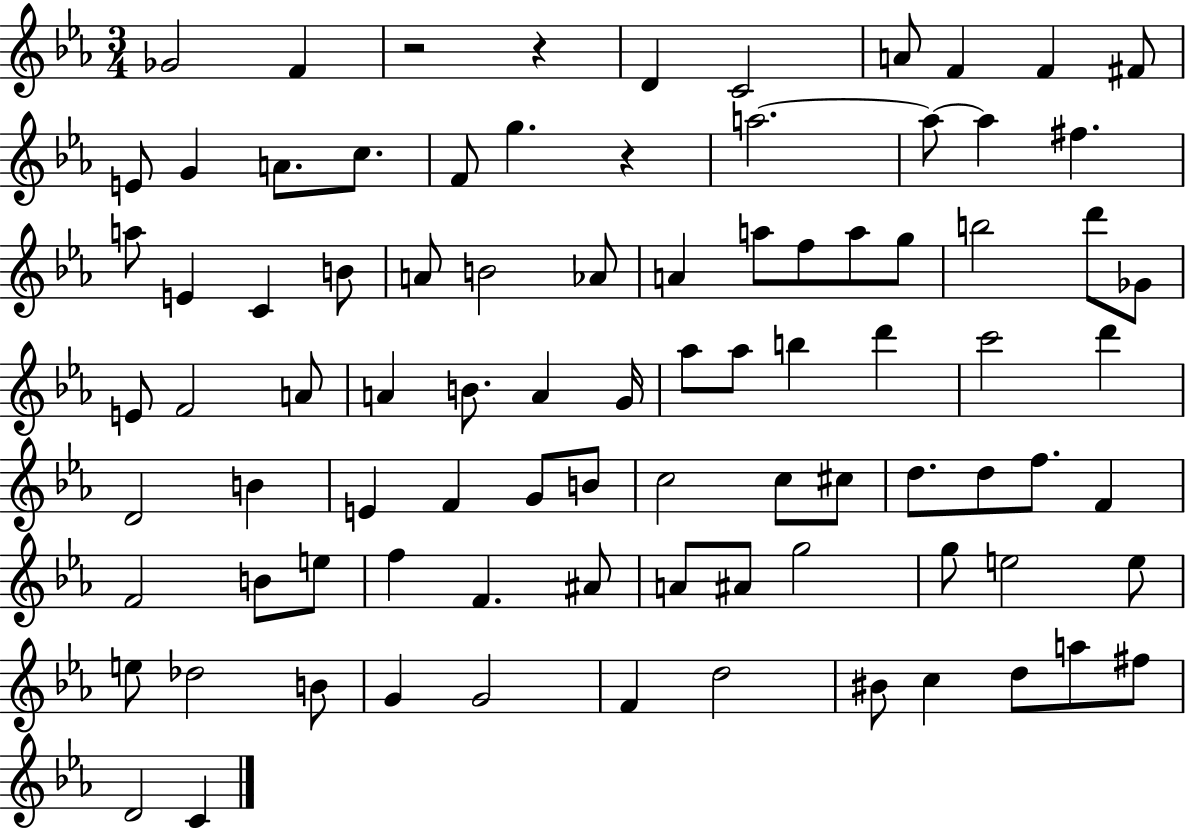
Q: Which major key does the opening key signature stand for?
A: Eb major